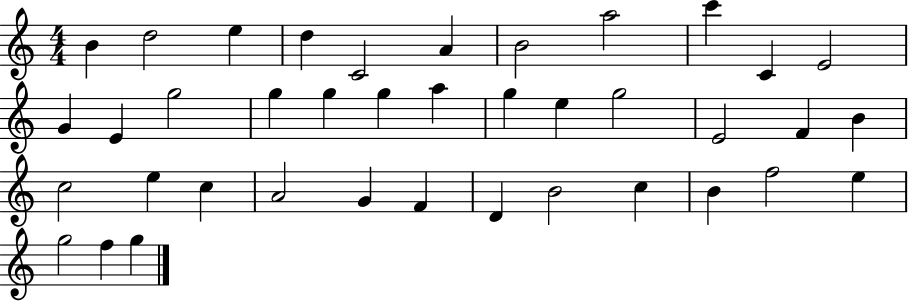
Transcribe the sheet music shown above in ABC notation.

X:1
T:
M:4/4
L:1/8
K:C
B2 d4 e2 | d2 C4 A2 | B4 a4 | c'2 C2 E4 |
G2 E2 g4 | g2 g2 g2 a2 | g2 e2 g4 | E4 F2 B2 |
c4 e2 c2 | A4 G2 F2 | D2 B4 c2 | B2 f4 e2 |
g4 f2 g2 |]